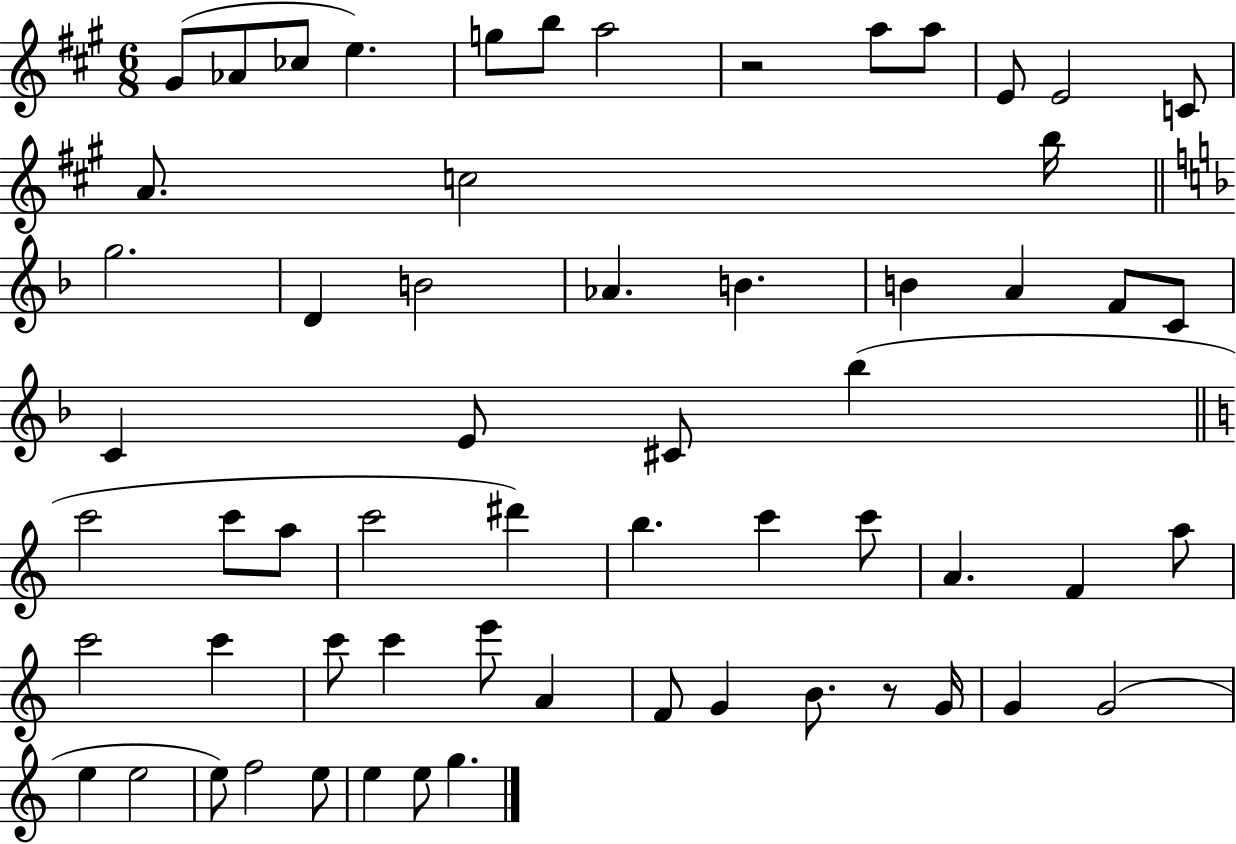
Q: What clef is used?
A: treble